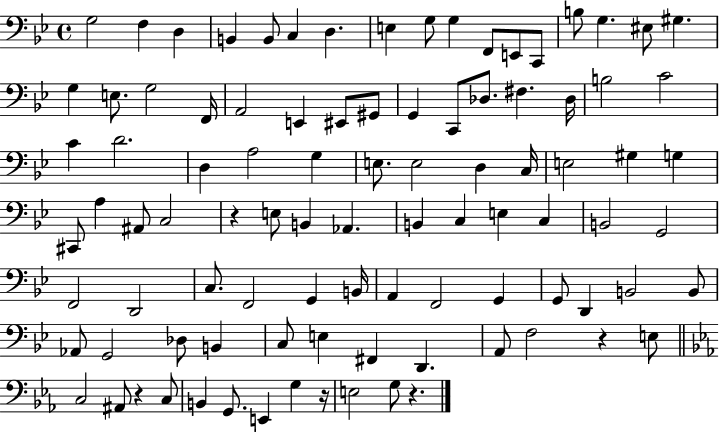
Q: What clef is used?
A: bass